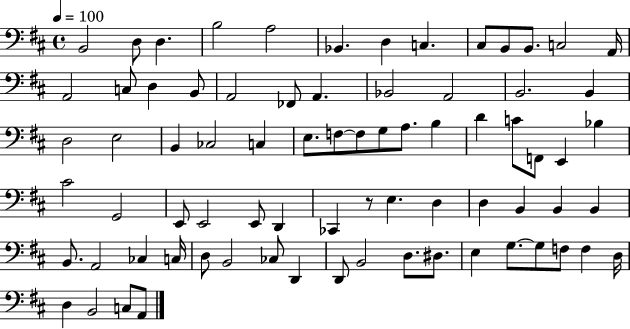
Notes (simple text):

B2/h D3/e D3/q. B3/h A3/h Bb2/q. D3/q C3/q. C#3/e B2/e B2/e. C3/h A2/s A2/h C3/e D3/q B2/e A2/h Fb2/e A2/q. Bb2/h A2/h B2/h. B2/q D3/h E3/h B2/q Cb3/h C3/q E3/e. F3/e F3/e G3/e A3/e. B3/q D4/q C4/e F2/e E2/q Bb3/q C#4/h G2/h E2/e E2/h E2/e D2/q Cb2/q R/e E3/q. D3/q D3/q B2/q B2/q B2/q B2/e. A2/h Cb3/q C3/s D3/e B2/h Cb3/e D2/q D2/e B2/h D3/e. D#3/e. E3/q G3/e. G3/e F3/e F3/q D3/s D3/q B2/h C3/e A2/e